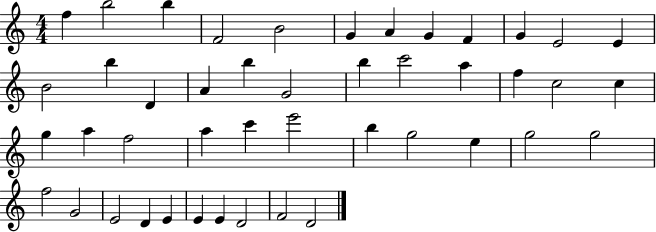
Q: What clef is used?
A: treble